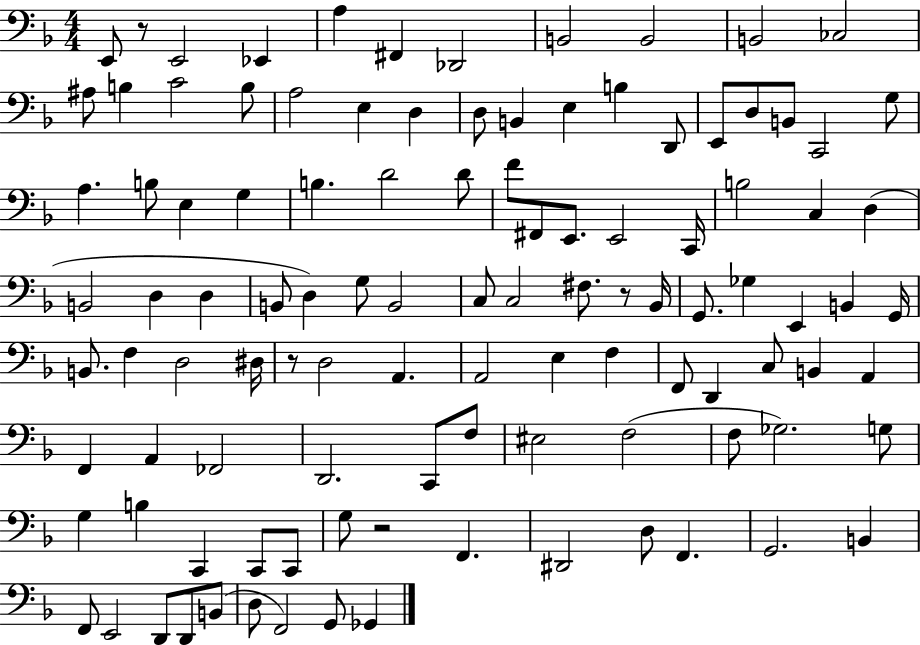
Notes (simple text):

E2/e R/e E2/h Eb2/q A3/q F#2/q Db2/h B2/h B2/h B2/h Cb3/h A#3/e B3/q C4/h B3/e A3/h E3/q D3/q D3/e B2/q E3/q B3/q D2/e E2/e D3/e B2/e C2/h G3/e A3/q. B3/e E3/q G3/q B3/q. D4/h D4/e F4/e F#2/e E2/e. E2/h C2/s B3/h C3/q D3/q B2/h D3/q D3/q B2/e D3/q G3/e B2/h C3/e C3/h F#3/e. R/e Bb2/s G2/e. Gb3/q E2/q B2/q G2/s B2/e. F3/q D3/h D#3/s R/e D3/h A2/q. A2/h E3/q F3/q F2/e D2/q C3/e B2/q A2/q F2/q A2/q Fb2/h D2/h. C2/e F3/e E#3/h F3/h F3/e Gb3/h. G3/e G3/q B3/q C2/q C2/e C2/e G3/e R/h F2/q. D#2/h D3/e F2/q. G2/h. B2/q F2/e E2/h D2/e D2/e B2/e D3/e F2/h G2/e Gb2/q